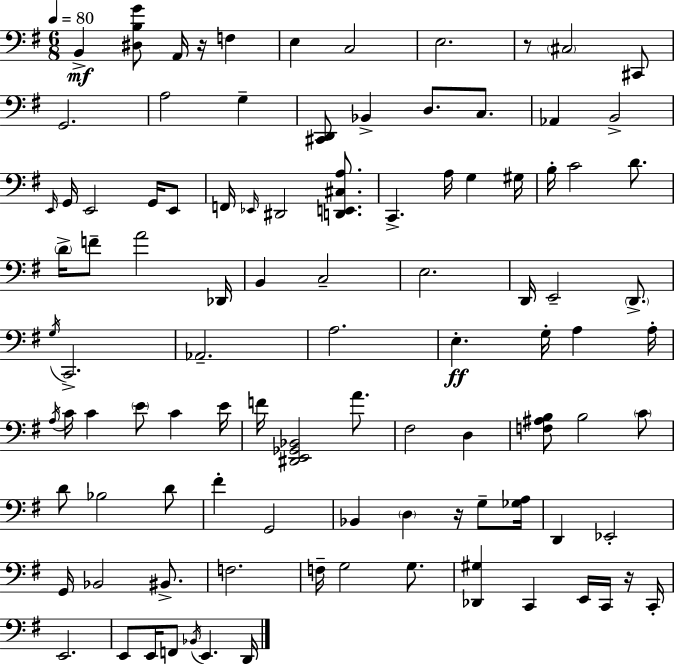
B2/q [D#3,B3,G4]/e A2/s R/s F3/q E3/q C3/h E3/h. R/e C#3/h C#2/e G2/h. A3/h G3/q [C#2,D2]/e Bb2/q D3/e. C3/e. Ab2/q B2/h {E2/s} G2/s E2/h G2/s E2/e F2/s {Eb2/s} D#2/h [D2,E2,C#3,A3]/e. C2/q. A3/s G3/q G#3/s B3/s C4/h D4/e. D4/s F4/e A4/h Db2/s B2/q C3/h E3/h. D2/s E2/h D2/e. {G3/s} C2/h. Ab2/h. A3/h. E3/q. G3/s A3/q A3/s {A3/s} C4/s C4/q E4/e C4/q E4/s F4/s [D#2,E2,Gb2,Bb2]/h A4/e. F#3/h D3/q [F3,A#3,B3]/e B3/h C4/e D4/e Bb3/h D4/e F#4/q G2/h Bb2/q D3/q R/s G3/e [Gb3,A3]/s D2/q Eb2/h G2/s Bb2/h B#2/e. F3/h. F3/s G3/h G3/e. [Db2,G#3]/q C2/q E2/s C2/s R/s C2/s E2/h. E2/e E2/s F2/e {Bb2/s} E2/q. D2/s